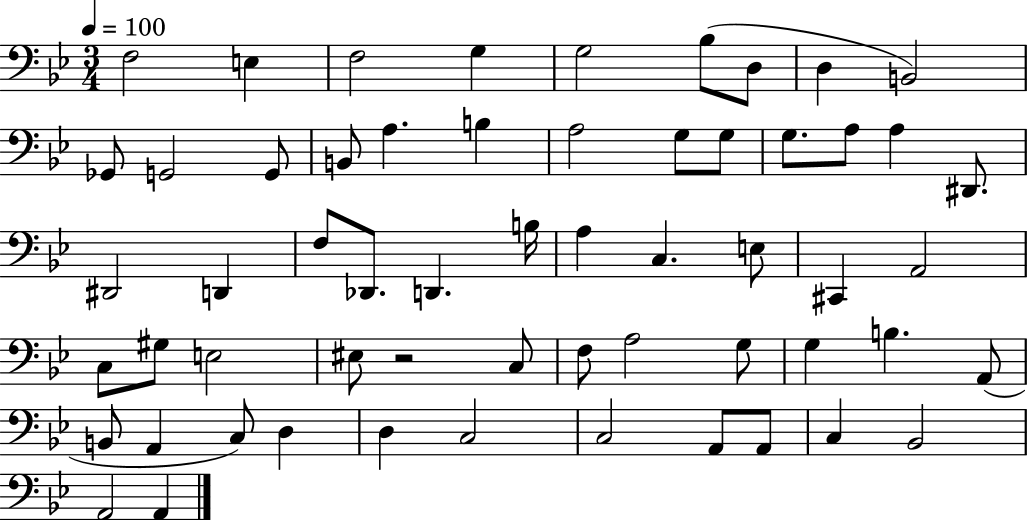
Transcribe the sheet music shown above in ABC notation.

X:1
T:
M:3/4
L:1/8
Q:1/4=100
K:Bb clef=bass
F,4 =E,2 | F,4 G,2 | G,4 (B, D, | D,2 =B,,4) |
_G,, =G,,4 =G,, | =B,, A,3 =B,2 | A,4 G, G, | G,3/2 A, A,2 ^D,,3/2 |
^D,,4 =D,,2 | F, _D,,3/2 =D,,3 =B,/2 | A,2 C,3 =E, | ^C,,2 A,,4 |
C, ^G, =E,4 | ^E, z4 C, | F, A,4 G, | G,2 =B,3 (A,, |
=B,, A,,2 C,) D,2 | D,2 C,4 | C,4 A,, A,, | C,2 B,,4 |
A,,4 A,,2 |]